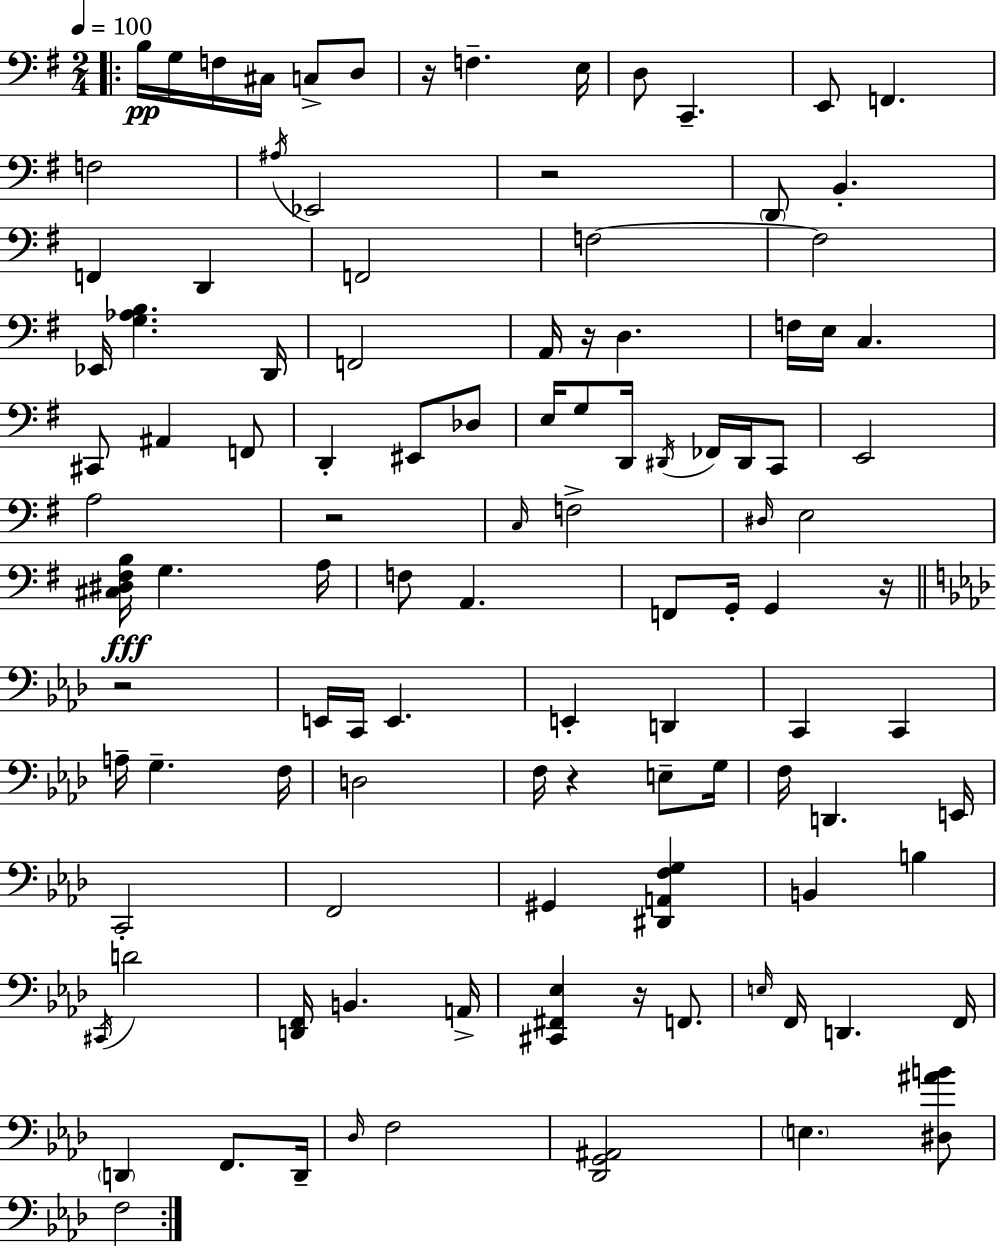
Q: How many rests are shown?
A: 8